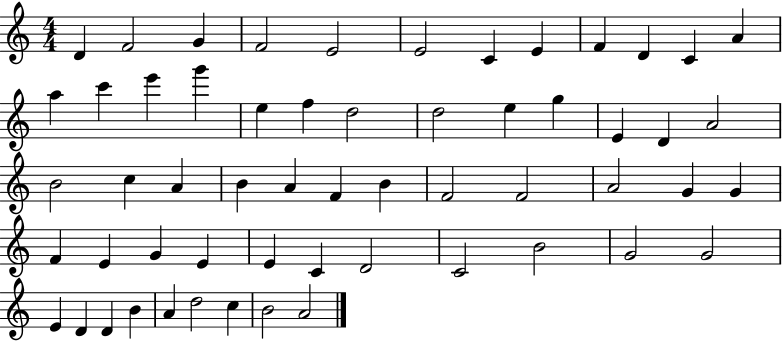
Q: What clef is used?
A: treble